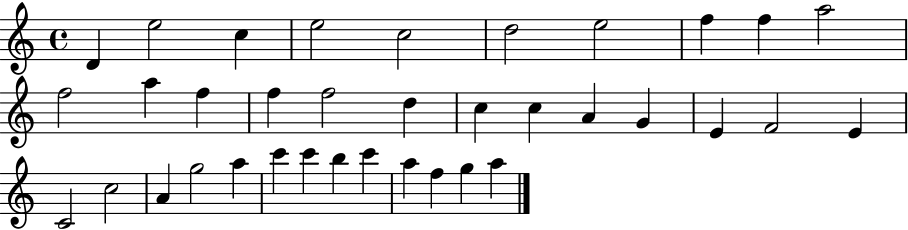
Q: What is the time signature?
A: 4/4